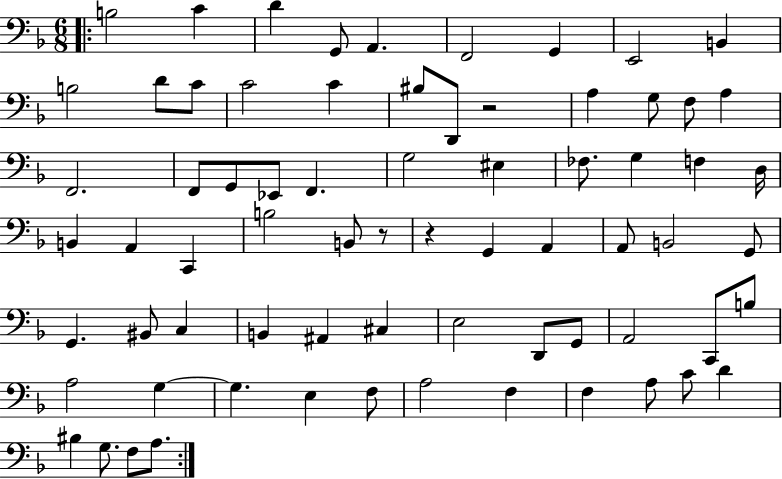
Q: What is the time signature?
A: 6/8